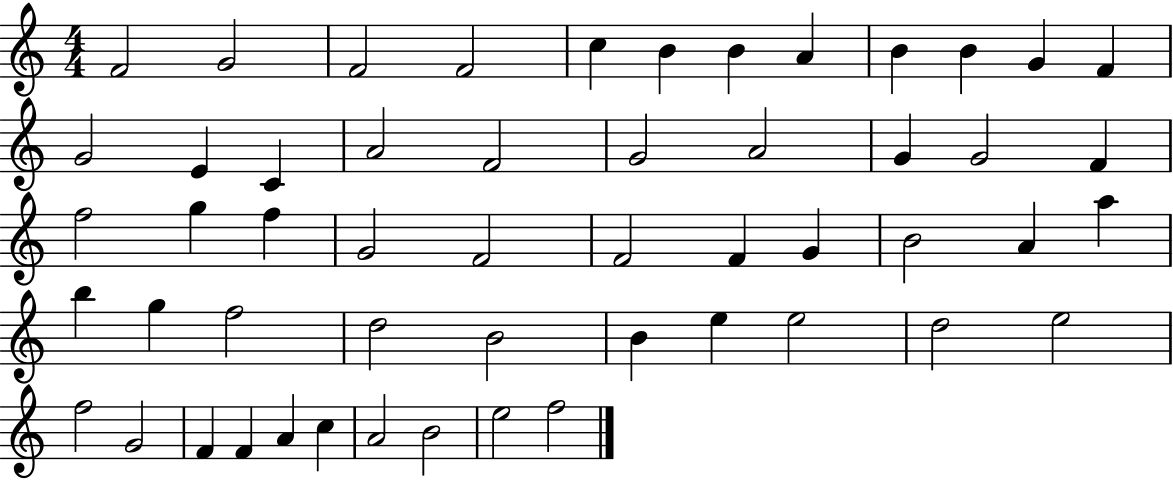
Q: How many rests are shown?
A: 0